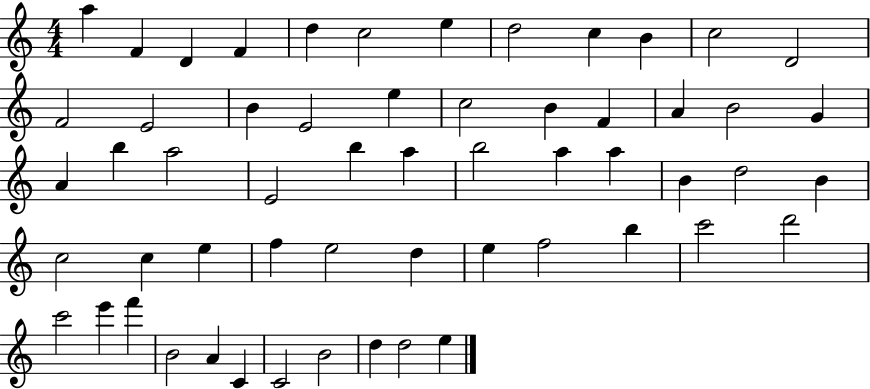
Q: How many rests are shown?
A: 0